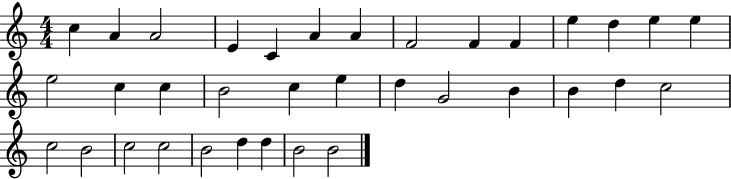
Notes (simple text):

C5/q A4/q A4/h E4/q C4/q A4/q A4/q F4/h F4/q F4/q E5/q D5/q E5/q E5/q E5/h C5/q C5/q B4/h C5/q E5/q D5/q G4/h B4/q B4/q D5/q C5/h C5/h B4/h C5/h C5/h B4/h D5/q D5/q B4/h B4/h